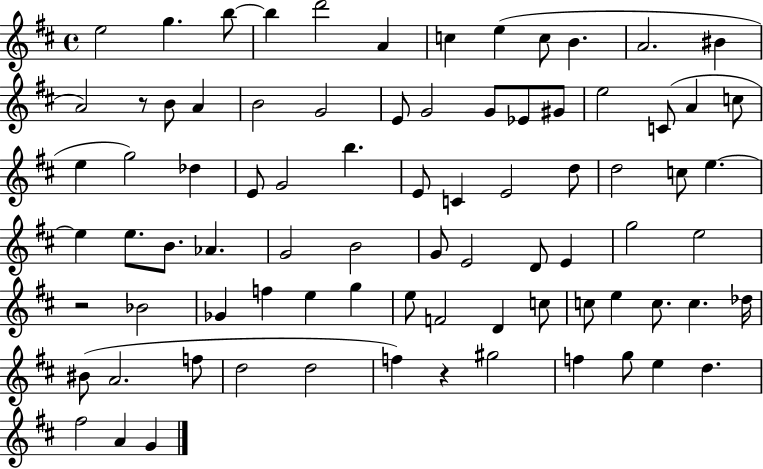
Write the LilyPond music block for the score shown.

{
  \clef treble
  \time 4/4
  \defaultTimeSignature
  \key d \major
  e''2 g''4. b''8~ | b''4 d'''2 a'4 | c''4 e''4( c''8 b'4. | a'2. bis'4 | \break a'2) r8 b'8 a'4 | b'2 g'2 | e'8 g'2 g'8 ees'8 gis'8 | e''2 c'8( a'4 c''8 | \break e''4 g''2) des''4 | e'8 g'2 b''4. | e'8 c'4 e'2 d''8 | d''2 c''8 e''4.~ | \break e''4 e''8. b'8. aes'4. | g'2 b'2 | g'8 e'2 d'8 e'4 | g''2 e''2 | \break r2 bes'2 | ges'4 f''4 e''4 g''4 | e''8 f'2 d'4 c''8 | c''8 e''4 c''8. c''4. des''16 | \break bis'8( a'2. f''8 | d''2 d''2 | f''4) r4 gis''2 | f''4 g''8 e''4 d''4. | \break fis''2 a'4 g'4 | \bar "|."
}